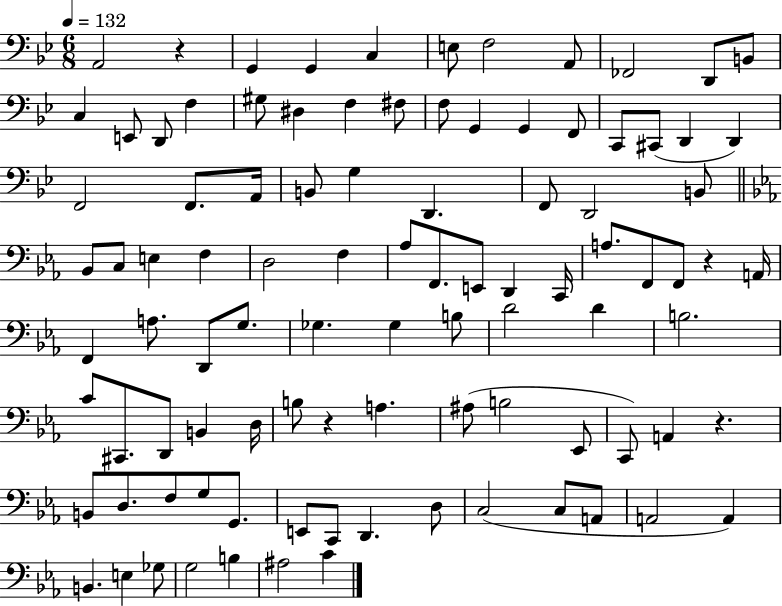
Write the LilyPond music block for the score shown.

{
  \clef bass
  \numericTimeSignature
  \time 6/8
  \key bes \major
  \tempo 4 = 132
  a,2 r4 | g,4 g,4 c4 | e8 f2 a,8 | fes,2 d,8 b,8 | \break c4 e,8 d,8 f4 | gis8 dis4 f4 fis8 | f8 g,4 g,4 f,8 | c,8 cis,8( d,4 d,4) | \break f,2 f,8. a,16 | b,8 g4 d,4. | f,8 d,2 b,8 | \bar "||" \break \key ees \major bes,8 c8 e4 f4 | d2 f4 | aes8 f,8. e,8 d,4 c,16 | a8. f,8 f,8 r4 a,16 | \break f,4 a8. d,8 g8. | ges4. ges4 b8 | d'2 d'4 | b2. | \break c'8 cis,8. d,8 b,4 d16 | b8 r4 a4. | ais8( b2 ees,8 | c,8) a,4 r4. | \break b,8 d8. f8 g8 g,8. | e,8 c,8 d,4. d8 | c2( c8 a,8 | a,2 a,4) | \break b,4. e4 ges8 | g2 b4 | ais2 c'4 | \bar "|."
}